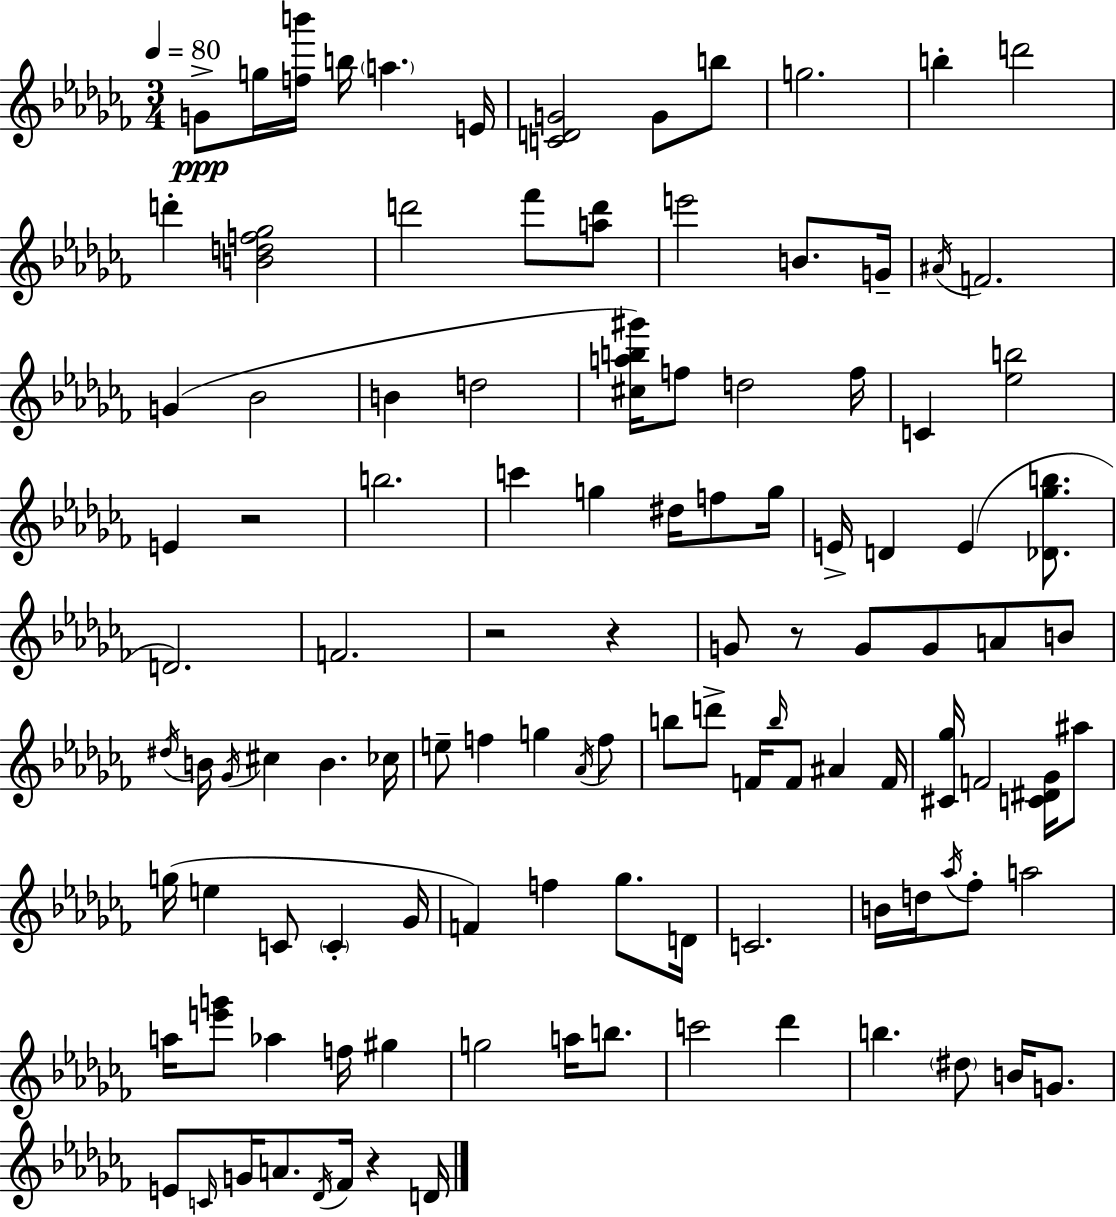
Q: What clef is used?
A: treble